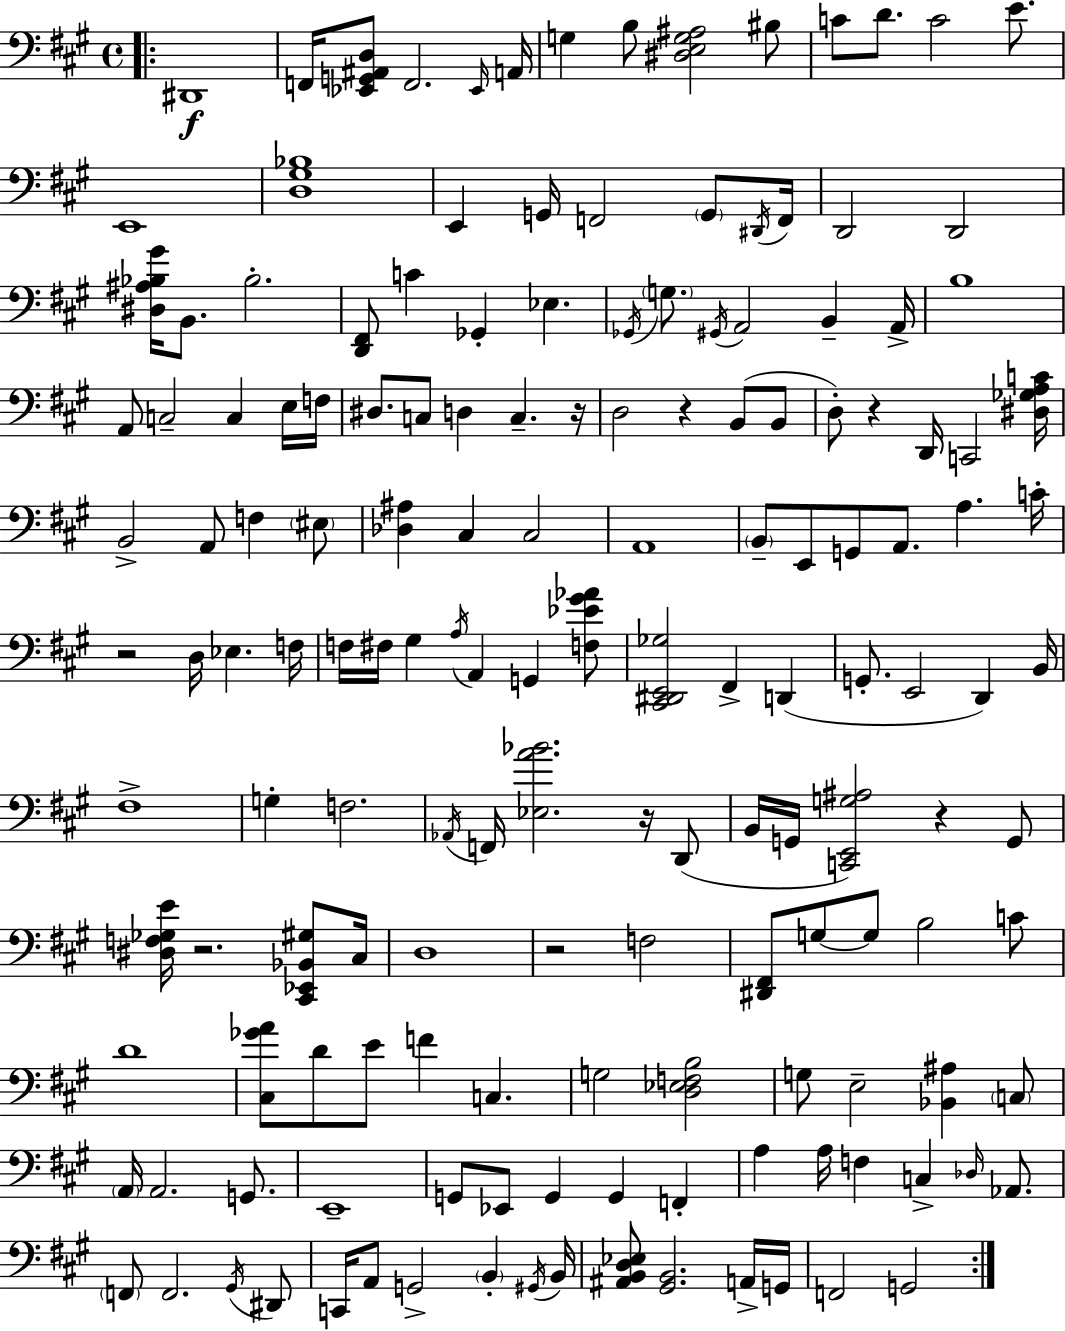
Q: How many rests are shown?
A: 8